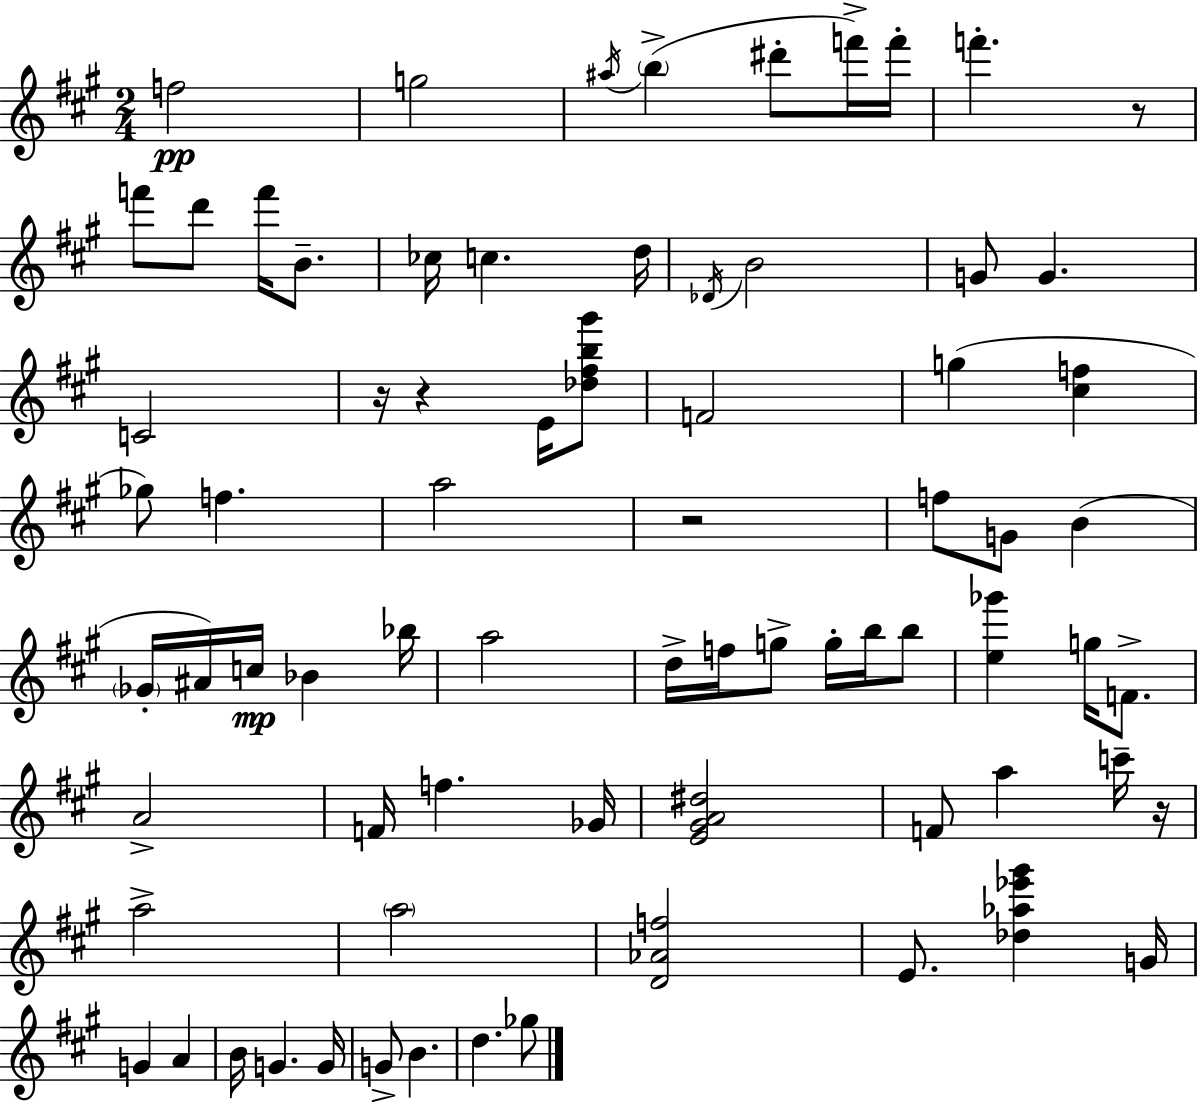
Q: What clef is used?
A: treble